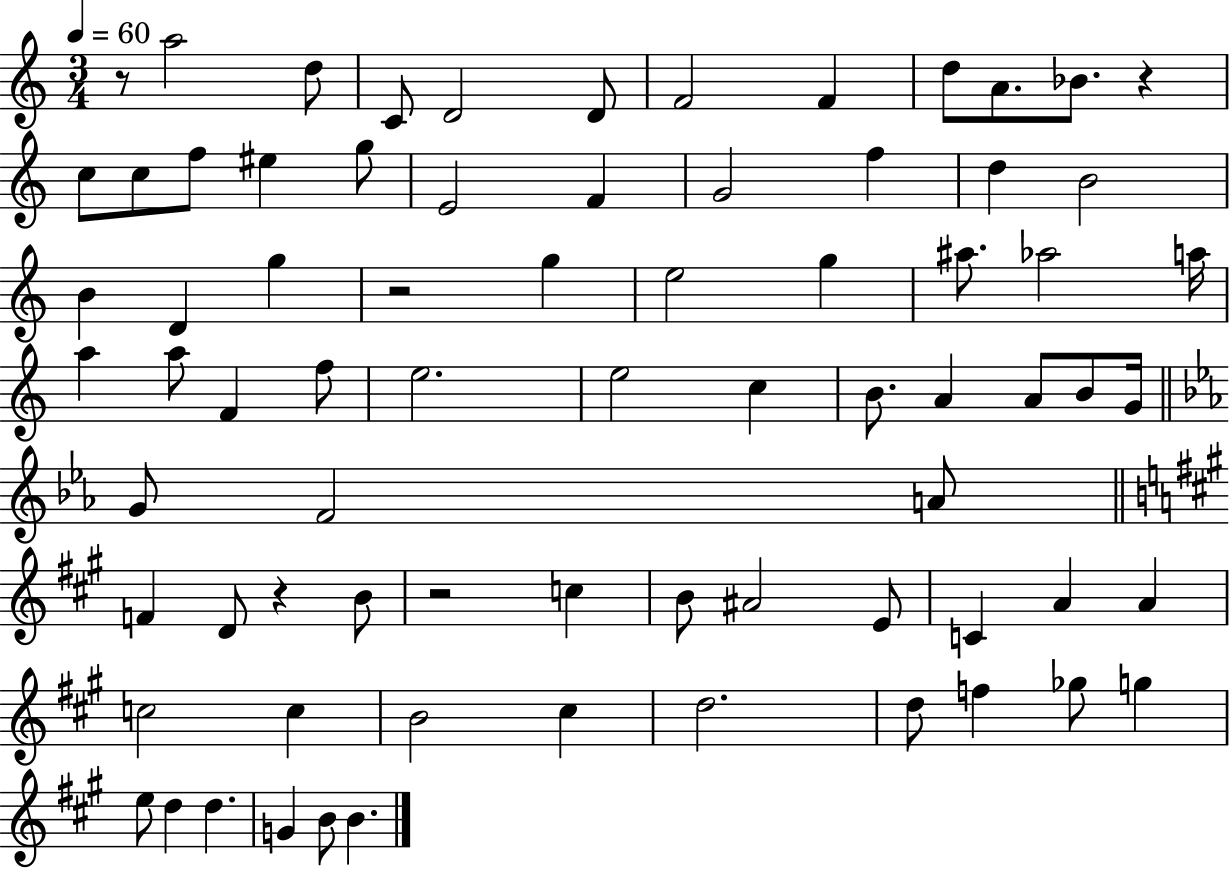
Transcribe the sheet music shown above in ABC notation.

X:1
T:
M:3/4
L:1/8
Q:1/4=60
K:C
z a4 d | C D4 D | F4 F2 | d A3/2 _B3/2 z2 |
c c f ^e2 g | E4 F2 | G4 f2 | d2 B4 |
B2 D2 g2 | z4 g2 | e4 g2 | ^a3/2 _a4 =a/2 |
a2 a F2 f | e6 | e4 c2 | B3/2 A2 A B G/2 ||
K:Cm
G F4 =A ||
K:A
=F2 D z2 B | z4 =c2 | B ^A4 E | =C2 A2 A2 |
=c4 =c2 | B4 c2 | d6 | d =f2 _g =g2 |
e d2 d3 | =G2 B B3 |]